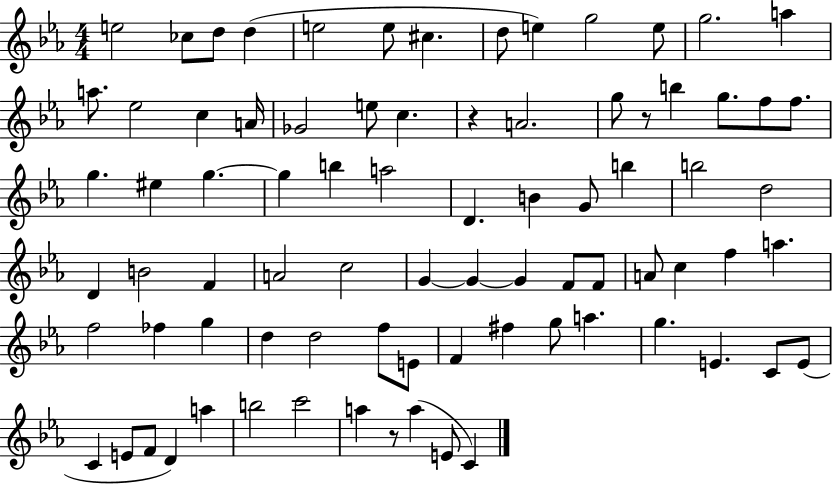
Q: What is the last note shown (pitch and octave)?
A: C4